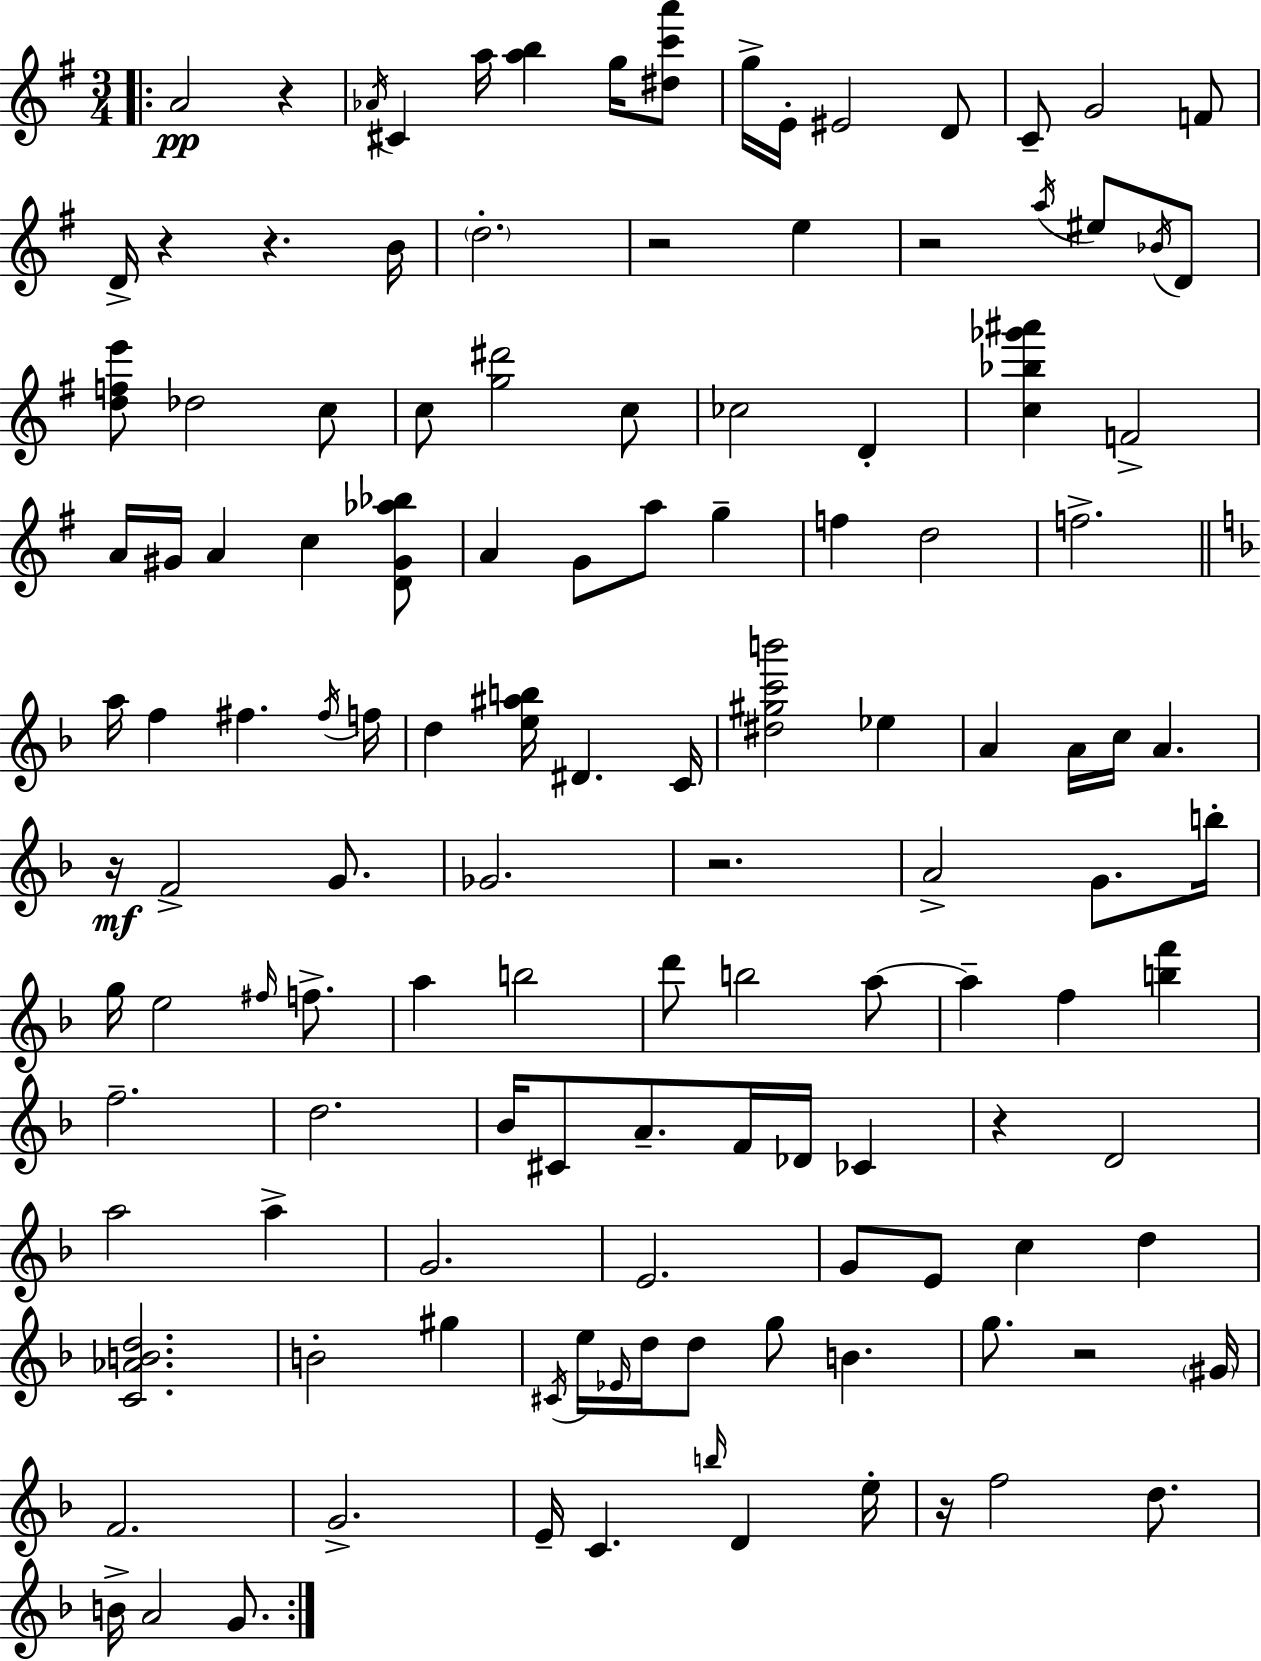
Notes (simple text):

A4/h R/q {Ab4/s} C#4/q A5/s [A5,B5]/q G5/s [D#5,C6,A6]/e G5/s E4/s E#4/h D4/e C4/e G4/h F4/e D4/s R/q R/q. B4/s D5/h. R/h E5/q R/h {A5/s} E#5/e {Bb4/s} D4/e [D5,F5,E6]/e Db5/h C5/e C5/e [G5,D#6]/h C5/e Cb5/h D4/q [C5,Bb5,Gb6,A#6]/q F4/h A4/s G#4/s A4/q C5/q [D4,G#4,Ab5,Bb5]/e A4/q G4/e A5/e G5/q F5/q D5/h F5/h. A5/s F5/q F#5/q. {F#5/s} F5/s D5/q [E5,A#5,B5]/s D#4/q. C4/s [D#5,G#5,C6,B6]/h Eb5/q A4/q A4/s C5/s A4/q. R/s F4/h G4/e. Gb4/h. R/h. A4/h G4/e. B5/s G5/s E5/h {F#5/s} F5/e. A5/q B5/h D6/e B5/h A5/e A5/q F5/q [B5,F6]/q F5/h. D5/h. Bb4/s C#4/e A4/e. F4/s Db4/s Cb4/q R/q D4/h A5/h A5/q G4/h. E4/h. G4/e E4/e C5/q D5/q [C4,Ab4,B4,D5]/h. B4/h G#5/q {C#4/s} E5/s {Eb4/s} D5/s D5/e G5/e B4/q. G5/e. R/h G#4/s F4/h. G4/h. E4/s C4/q. {B5/s} D4/q E5/s R/s F5/h D5/e. B4/s A4/h G4/e.